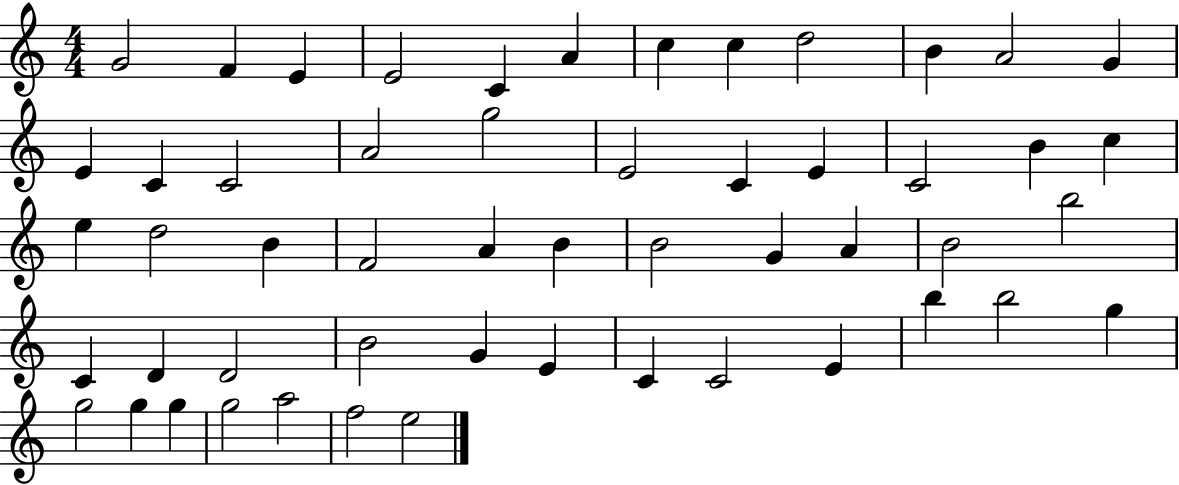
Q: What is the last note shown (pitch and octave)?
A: E5